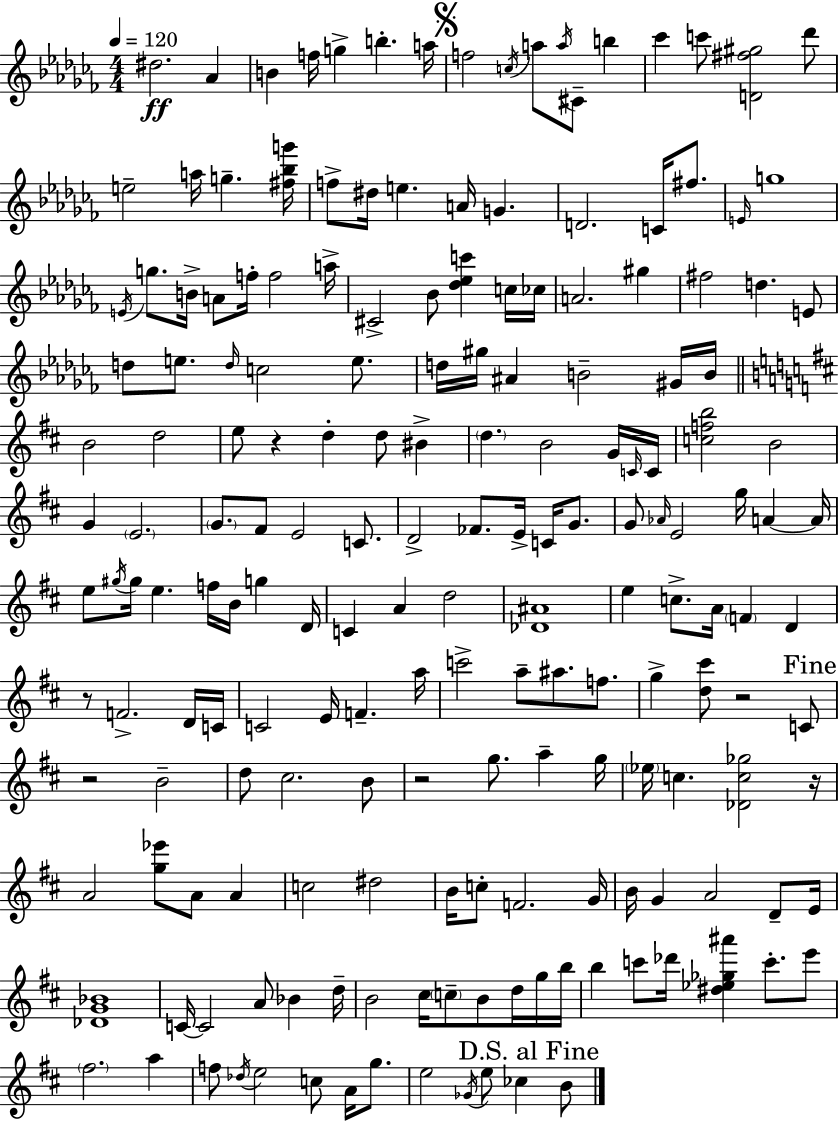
D#5/h. Ab4/q B4/q F5/s G5/q B5/q. A5/s F5/h {C5/s} A5/e {A5/s} C#4/e B5/q Cb6/q C6/e [D4,F#5,G#5]/h Db6/e E5/h A5/s G5/q. [F#5,Bb5,G6]/s F5/e D#5/s E5/q. A4/s G4/q. D4/h. C4/s F#5/e. {E4/s} G5/w {E4/s} G5/e. B4/s A4/e F5/s F5/h A5/s C#4/h Bb4/e [Db5,Eb5,C6]/q C5/s Cb5/s A4/h. G#5/q F#5/h D5/q. E4/e D5/e E5/e. {D5/s} C5/h E5/e. D5/s G#5/s A#4/q B4/h G#4/s B4/s B4/h D5/h E5/e R/q D5/q D5/e B#4/q D5/q. B4/h G4/s {C4/s} C4/s [C5,F5,B5]/h B4/h G4/q E4/h. G4/e. F#4/e E4/h C4/e. D4/h Fb4/e. E4/s C4/s G4/e. G4/e {Ab4/s} E4/h G5/s A4/q A4/s E5/e {G#5/s} G#5/s E5/q. F5/s B4/s G5/q D4/s C4/q A4/q D5/h [Db4,A#4]/w E5/q C5/e. A4/s F4/q D4/q R/e F4/h. D4/s C4/s C4/h E4/s F4/q. A5/s C6/h A5/e A#5/e. F5/e. G5/q [D5,C#6]/e R/h C4/e R/h B4/h D5/e C#5/h. B4/e R/h G5/e. A5/q G5/s Eb5/s C5/q. [Db4,C5,Gb5]/h R/s A4/h [G5,Eb6]/e A4/e A4/q C5/h D#5/h B4/s C5/e F4/h. G4/s B4/s G4/q A4/h D4/e E4/s [Db4,G4,Bb4]/w C4/s C4/h A4/e Bb4/q D5/s B4/h C#5/s C5/e B4/e D5/s G5/s B5/s B5/q C6/e Db6/s [D#5,Eb5,Gb5,A#6]/q C6/e. E6/e F#5/h. A5/q F5/e {Db5/s} E5/h C5/e A4/s G5/e. E5/h {Gb4/s} E5/e Cb5/q B4/e